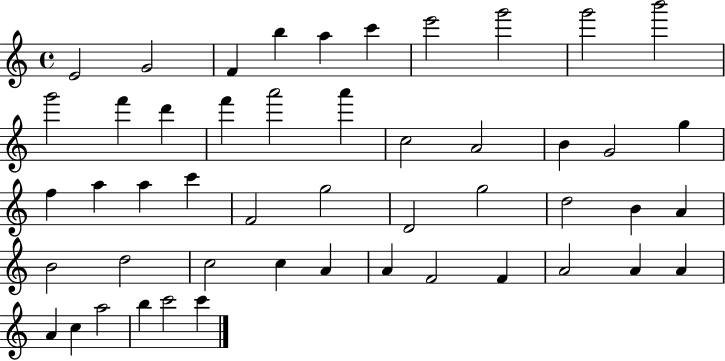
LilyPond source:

{
  \clef treble
  \time 4/4
  \defaultTimeSignature
  \key c \major
  e'2 g'2 | f'4 b''4 a''4 c'''4 | e'''2 g'''2 | g'''2 b'''2 | \break g'''2 f'''4 d'''4 | f'''4 a'''2 a'''4 | c''2 a'2 | b'4 g'2 g''4 | \break f''4 a''4 a''4 c'''4 | f'2 g''2 | d'2 g''2 | d''2 b'4 a'4 | \break b'2 d''2 | c''2 c''4 a'4 | a'4 f'2 f'4 | a'2 a'4 a'4 | \break a'4 c''4 a''2 | b''4 c'''2 c'''4 | \bar "|."
}